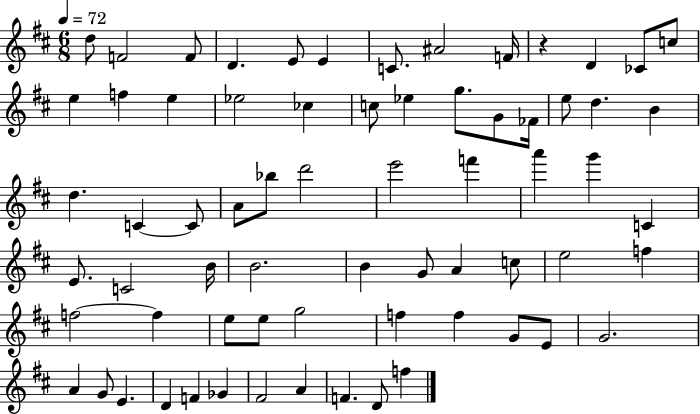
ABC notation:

X:1
T:
M:6/8
L:1/8
Q:1/4=72
K:D
d =F4 =F | D3 E E2 | =C3/2 ^A4 =F/2 | z2 D2 _C =c |
e2 =f2 e2 | _e4 _c2 | =c _e2 g3/2 G _F/2 | e d3 B2 |
d3 =C2- =C | A _b d'4 | e'4 =f'2 | a'2 g'2 =C2 |
E3/2 =C4 B/2 | B6 | B2 G A2 =c | e4 =f2 |
=f4- =f2 | e e g4 | =f2 =f2 G E | G6 |
A2 G E3 | D2 =F2 _G2 | F4 A2 | =F3 D =f2 |]